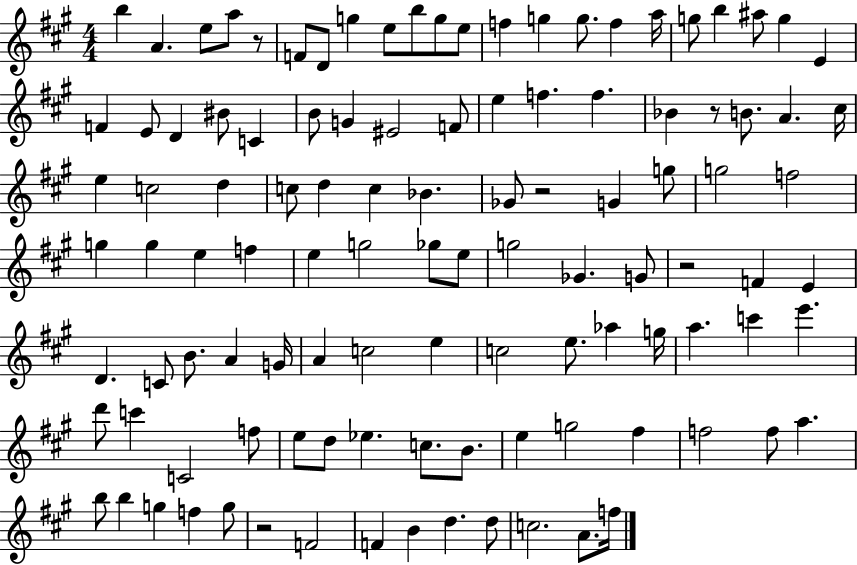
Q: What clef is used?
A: treble